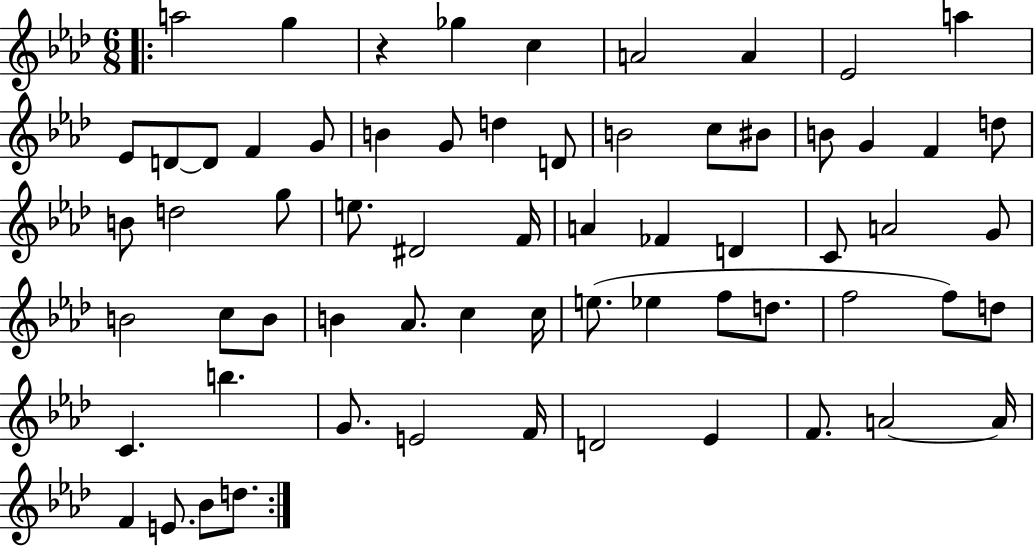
A5/h G5/q R/q Gb5/q C5/q A4/h A4/q Eb4/h A5/q Eb4/e D4/e D4/e F4/q G4/e B4/q G4/e D5/q D4/e B4/h C5/e B#4/e B4/e G4/q F4/q D5/e B4/e D5/h G5/e E5/e. D#4/h F4/s A4/q Fb4/q D4/q C4/e A4/h G4/e B4/h C5/e B4/e B4/q Ab4/e. C5/q C5/s E5/e. Eb5/q F5/e D5/e. F5/h F5/e D5/e C4/q. B5/q. G4/e. E4/h F4/s D4/h Eb4/q F4/e. A4/h A4/s F4/q E4/e. Bb4/e D5/e.